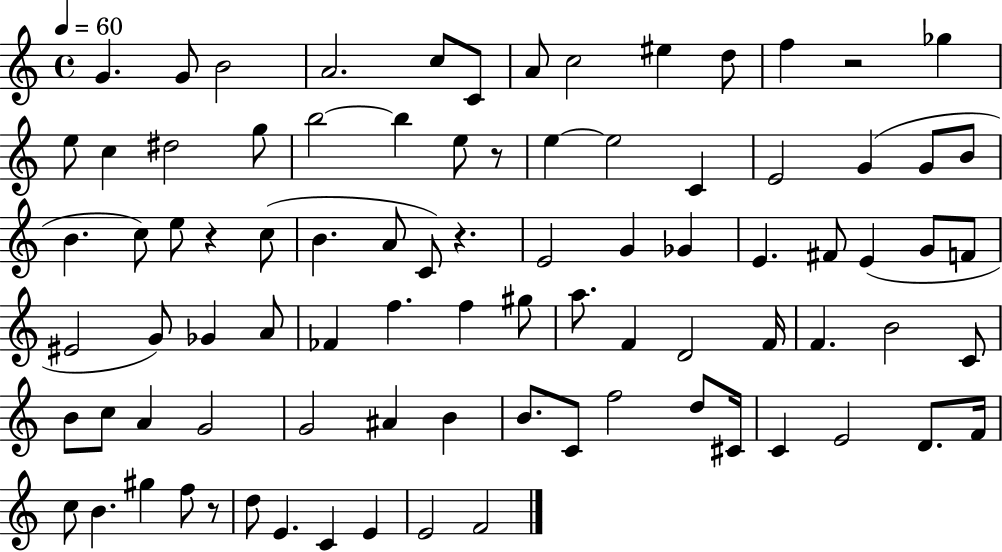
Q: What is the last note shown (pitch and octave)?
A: F4